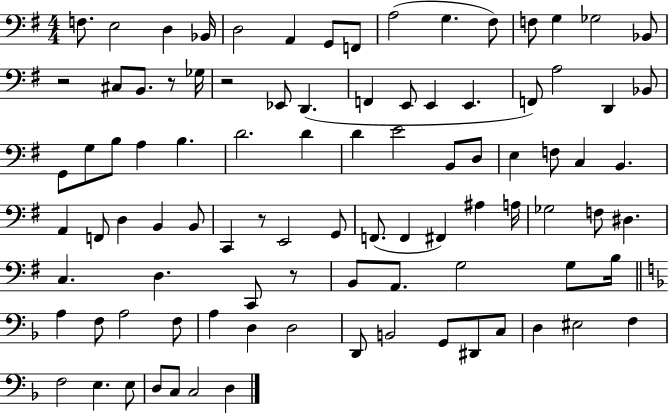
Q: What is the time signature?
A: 4/4